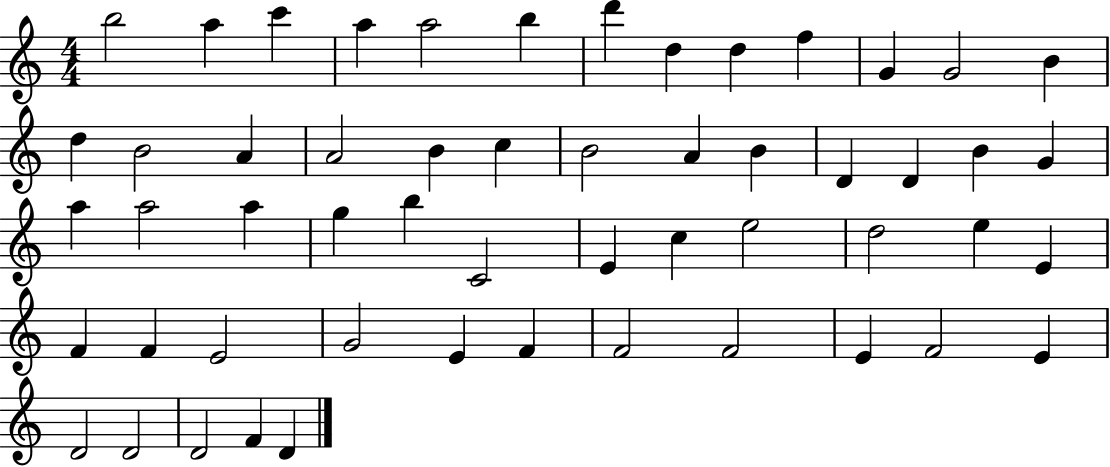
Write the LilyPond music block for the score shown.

{
  \clef treble
  \numericTimeSignature
  \time 4/4
  \key c \major
  b''2 a''4 c'''4 | a''4 a''2 b''4 | d'''4 d''4 d''4 f''4 | g'4 g'2 b'4 | \break d''4 b'2 a'4 | a'2 b'4 c''4 | b'2 a'4 b'4 | d'4 d'4 b'4 g'4 | \break a''4 a''2 a''4 | g''4 b''4 c'2 | e'4 c''4 e''2 | d''2 e''4 e'4 | \break f'4 f'4 e'2 | g'2 e'4 f'4 | f'2 f'2 | e'4 f'2 e'4 | \break d'2 d'2 | d'2 f'4 d'4 | \bar "|."
}